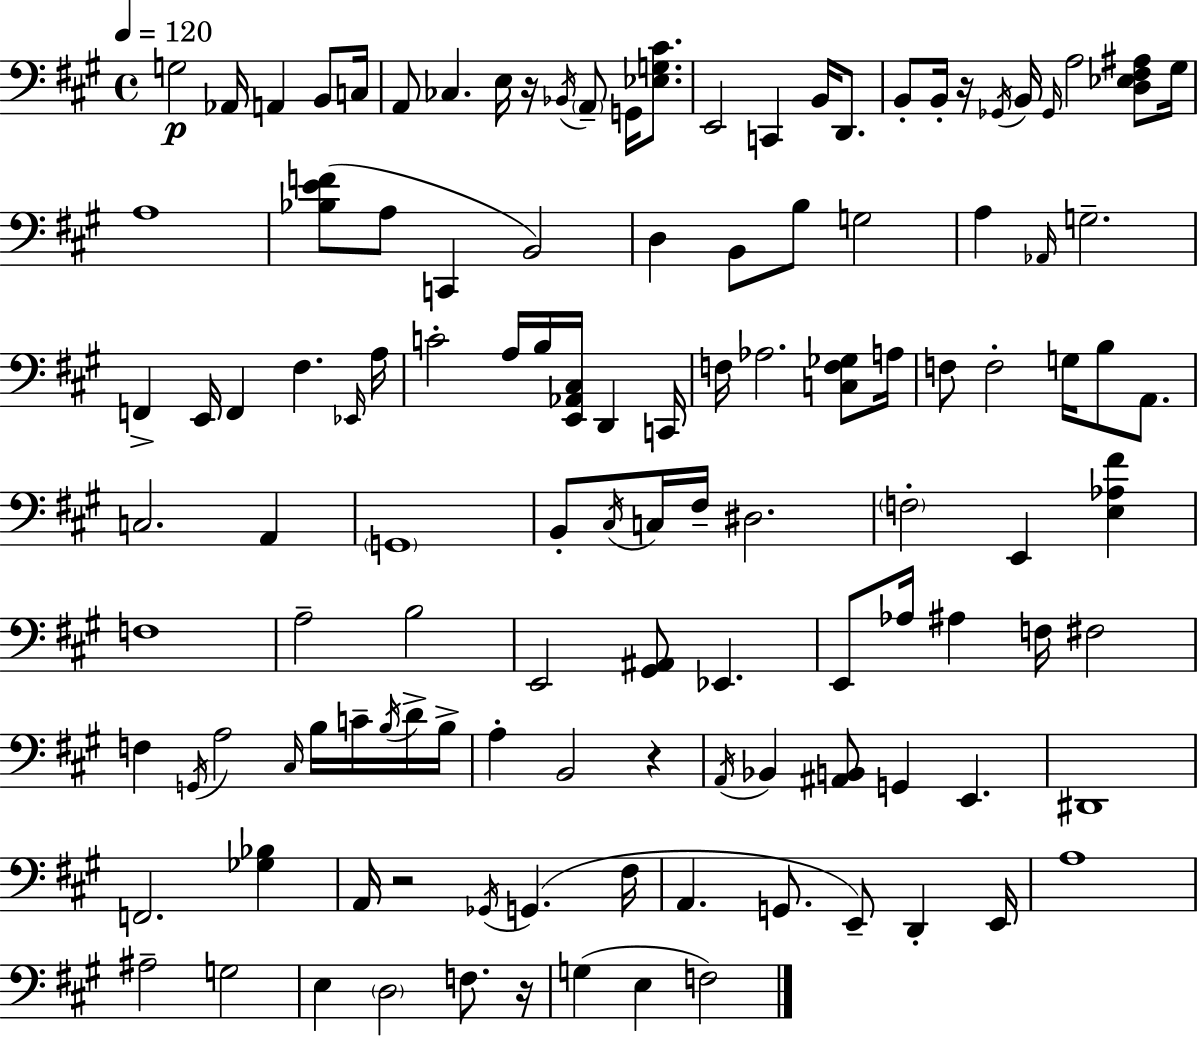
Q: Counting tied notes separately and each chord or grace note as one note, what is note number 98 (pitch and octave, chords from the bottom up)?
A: [Gb3,Bb3]